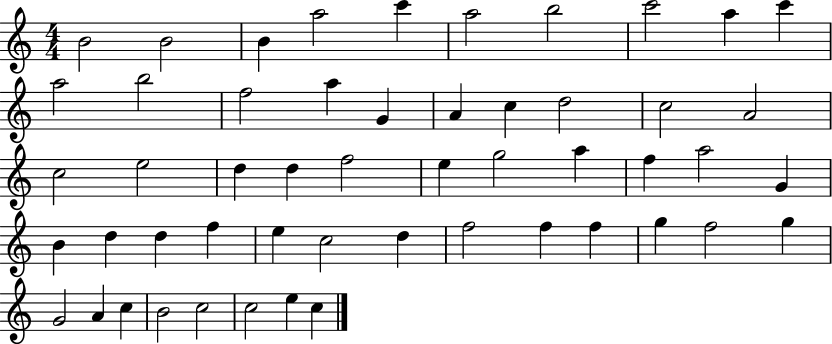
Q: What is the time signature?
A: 4/4